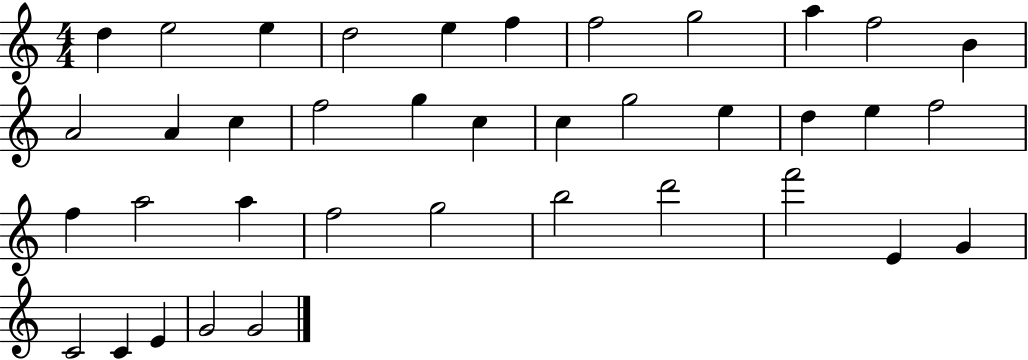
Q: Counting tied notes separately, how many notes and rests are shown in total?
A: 38